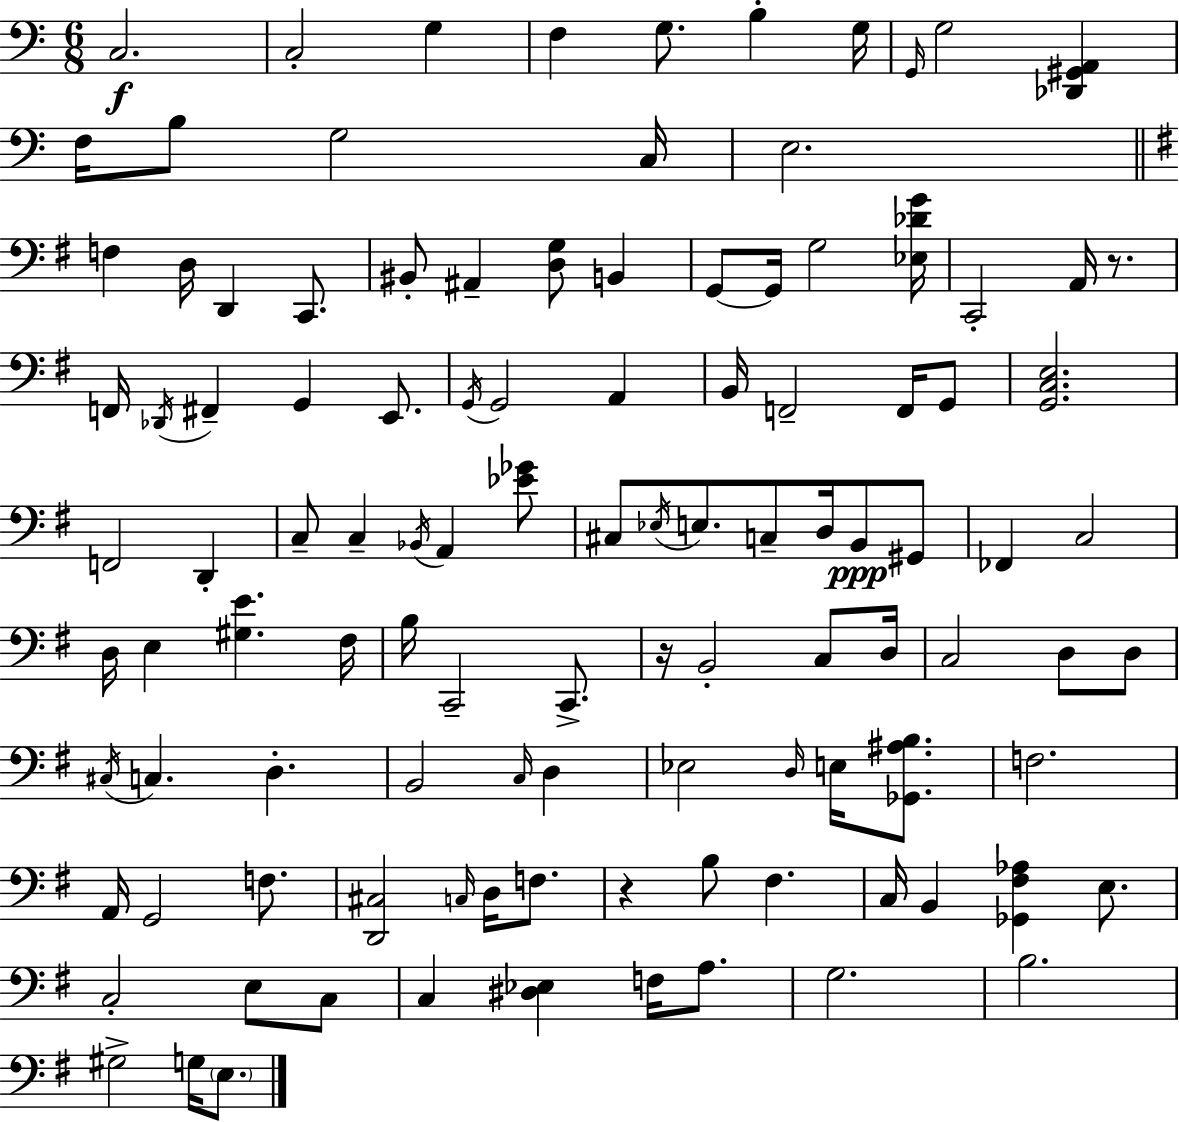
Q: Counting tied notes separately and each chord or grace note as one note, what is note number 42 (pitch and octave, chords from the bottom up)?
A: [G2,C3,E3]